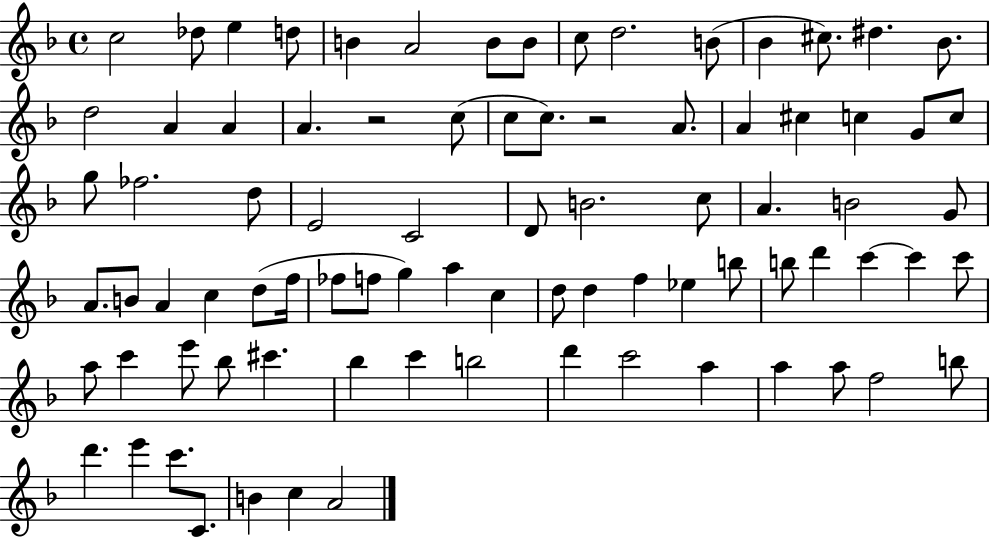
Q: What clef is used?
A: treble